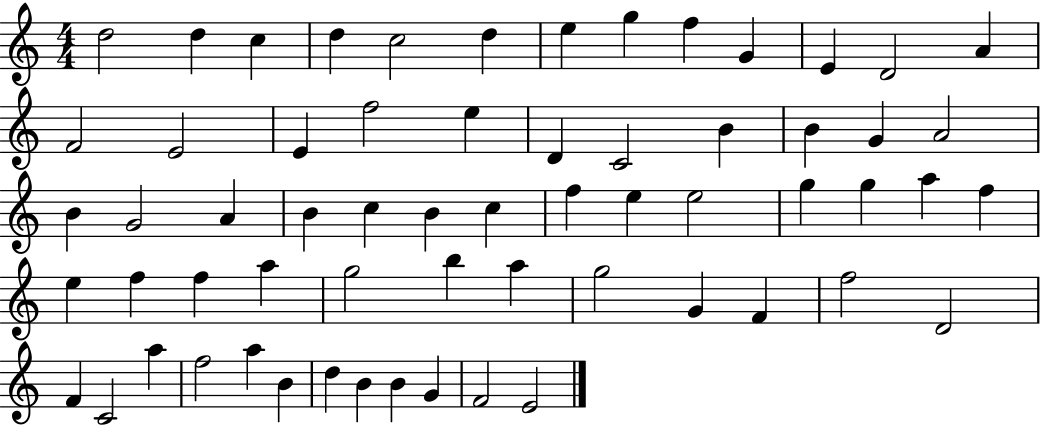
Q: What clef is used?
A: treble